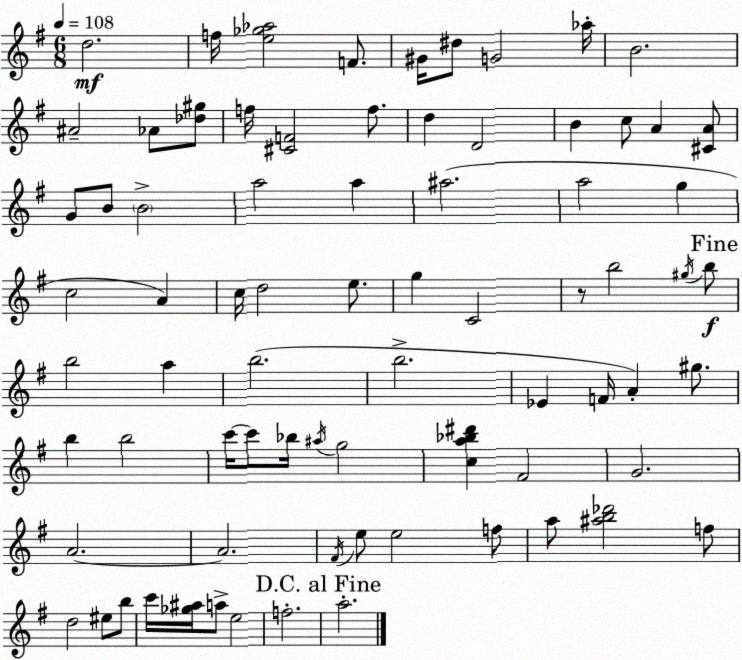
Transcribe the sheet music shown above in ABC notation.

X:1
T:
M:6/8
L:1/8
Q:1/4=108
K:Em
!mf!d6 | =f/2 [e_g_a]4 =F3/2 | ^G/2 ^d =G4 ._a/2 | B6 |
!tenuto!^A4 _A [_d^g] | =f/2 [^C=F]4 =f3/2 | d2 D4 | B2 c A2 [^CA] |
G B !accent!B4 | a4 a2 | (^a6 | a4 g2 |
c4 A2) | c/2 d4 e3/2 | g2 C4 | z b4 {/^g/2} !f!b "^Fine"|
b4 a2 | (b6 | !accent!b6 | _E2 =F/2 .A2) ^g3/2 |
b2 b4 | c'/2- c' _b/2 {/^a/2} g4 | [ca_b^d']2 F4 | G6 |
A6- | A6 | {/F/2} e e4 =f | a [^ab_d']4 =f |
d4 ^e b | c'/2 [_g^a]/2 !accent!=a e4 | .=f6 | .a6 "^D.C. al Fine"|]